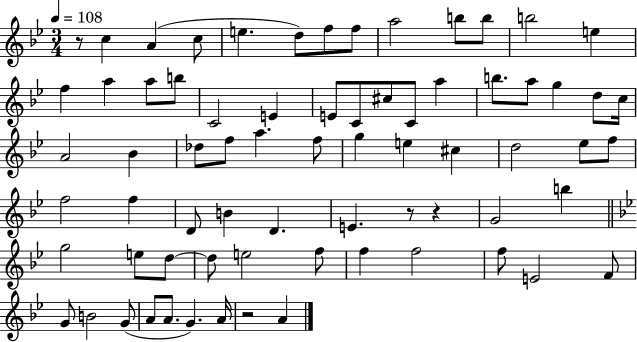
R/e C5/q A4/q C5/e E5/q. D5/e F5/e F5/e A5/h B5/e B5/e B5/h E5/q F5/q A5/q A5/e B5/e C4/h E4/q E4/e C4/e C#5/e C4/e A5/q B5/e. A5/e G5/q D5/e C5/s A4/h Bb4/q Db5/e F5/e A5/q. F5/e G5/q E5/q C#5/q D5/h Eb5/e F5/e F5/h F5/q D4/e B4/q D4/q. E4/q. R/e R/q G4/h B5/q G5/h E5/e D5/e D5/e E5/h F5/e F5/q F5/h F5/e E4/h F4/e G4/e B4/h G4/e A4/e A4/e. G4/q. A4/s R/h A4/q